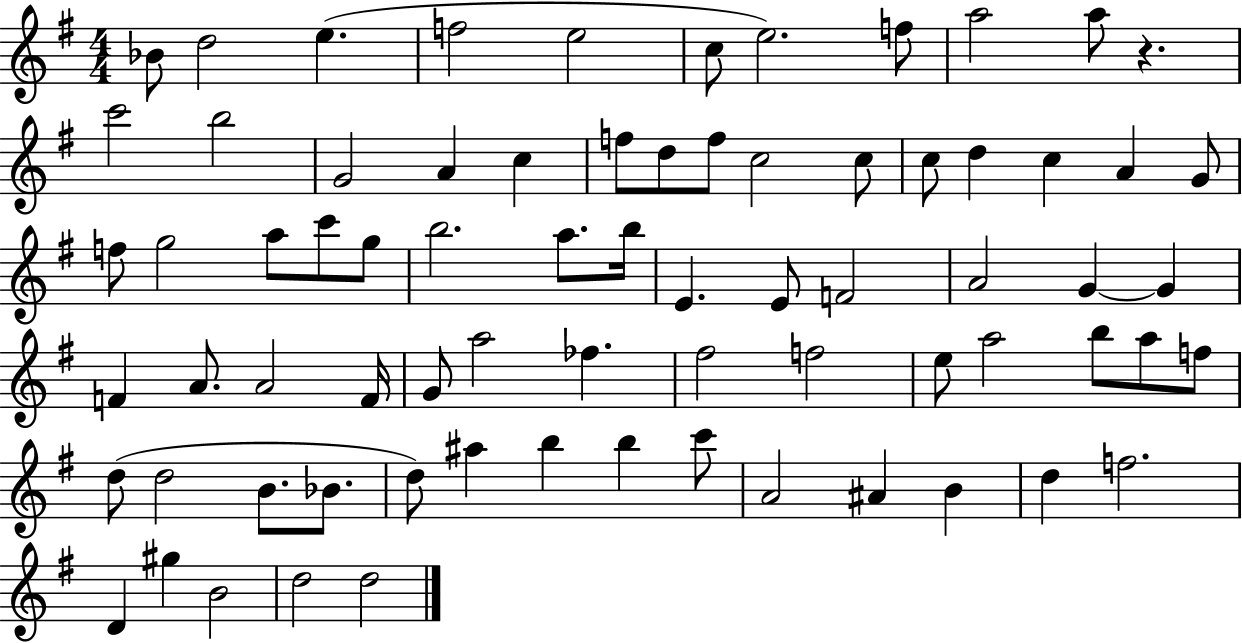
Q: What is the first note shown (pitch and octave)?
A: Bb4